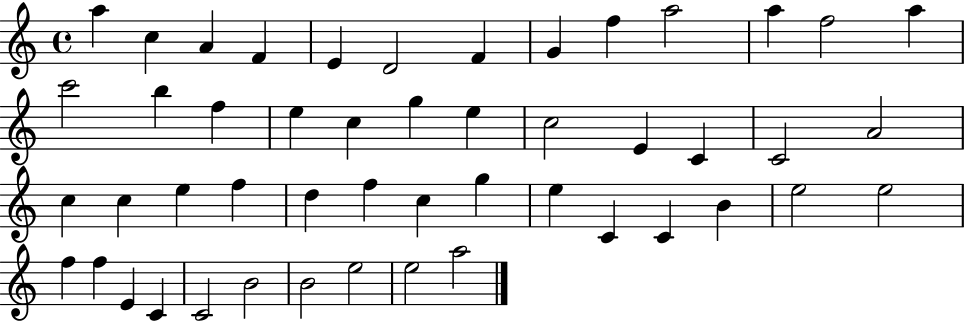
A5/q C5/q A4/q F4/q E4/q D4/h F4/q G4/q F5/q A5/h A5/q F5/h A5/q C6/h B5/q F5/q E5/q C5/q G5/q E5/q C5/h E4/q C4/q C4/h A4/h C5/q C5/q E5/q F5/q D5/q F5/q C5/q G5/q E5/q C4/q C4/q B4/q E5/h E5/h F5/q F5/q E4/q C4/q C4/h B4/h B4/h E5/h E5/h A5/h